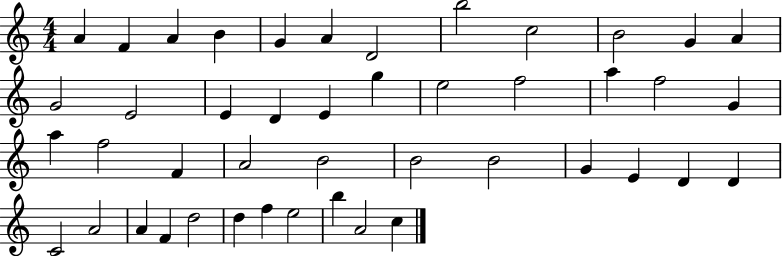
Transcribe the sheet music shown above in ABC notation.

X:1
T:
M:4/4
L:1/8
K:C
A2 F2 A2 B2 | G2 A2 D4 | b4 c4 | B4 G2 A2 |
G4 E4 | E2 D2 E2 g2 | e4 f4 | a2 f4 G2 |
a2 f4 F2 | A4 B4 | B4 B4 | G2 E2 D2 D2 |
C4 A4 | A2 F2 d4 | d2 f2 e4 | b2 A4 c2 |]